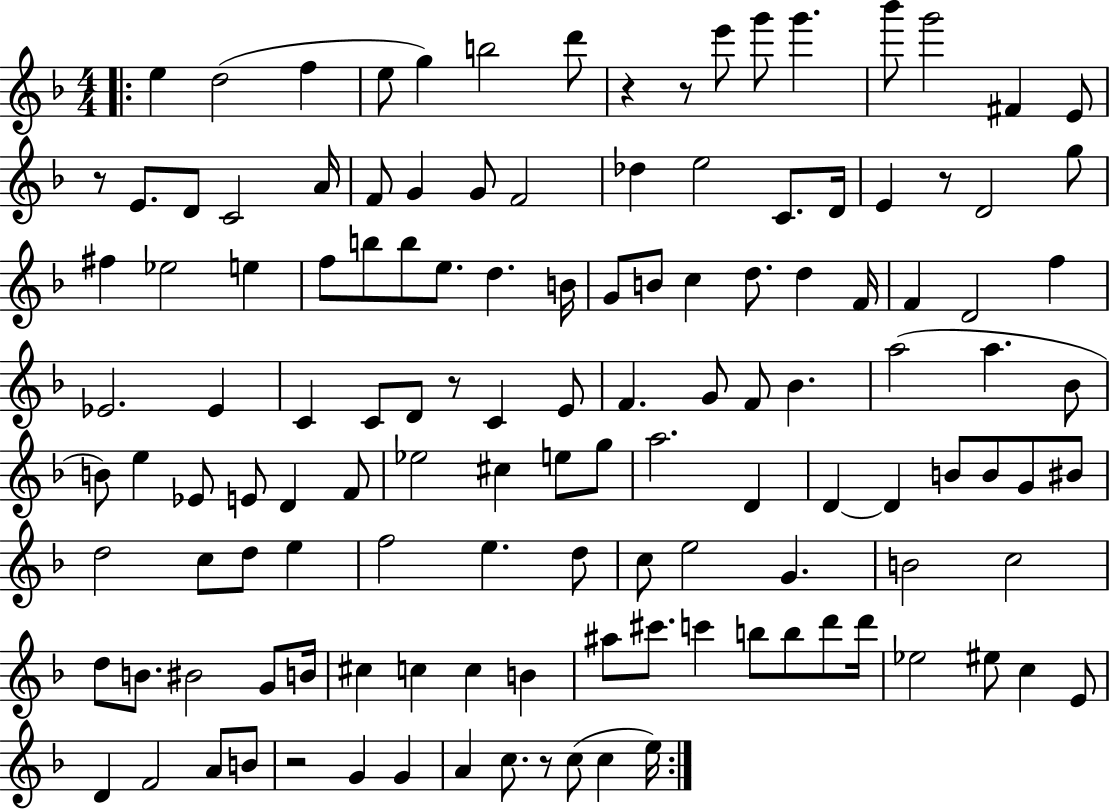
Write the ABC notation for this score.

X:1
T:
M:4/4
L:1/8
K:F
|: e2 (d4 f2 | e g2) =b4 d' | z2 z e' g' g'3 | b' g'4 ^F2 E |
z E3/2 D C4 A/2 | F G2 G F4 | _d2 e4 C3/2 =D/2 | E2 z D4 g |
^f2 _e4 =e2 | f =b =b e3/2 d3 =B/2 | G =B c2 d3/2 d2 F/2 | F2 D4 f2 |
_E6 _E2 | C2 C D z C2 E | F3 G F B3 | (a4 a3 B |
=B) e2 _E =E D2 F | _e4 ^c2 =e g | a6 D2 | D2- D2 =B =B G ^B |
d4 c d e2 | f4 e3 d | c e4 G3 | =B4 c4 |
d =B3/2 ^B4 G =B/2 | ^c2 =c2 =c2 =B2 | ^a ^c'3/2 =c'2 =b =b d' d'/2 | _e4 ^e c2 =E |
D2 F4 A =B | z4 G2 G2 | A2 c3/2 z (c c2 e/2) :|